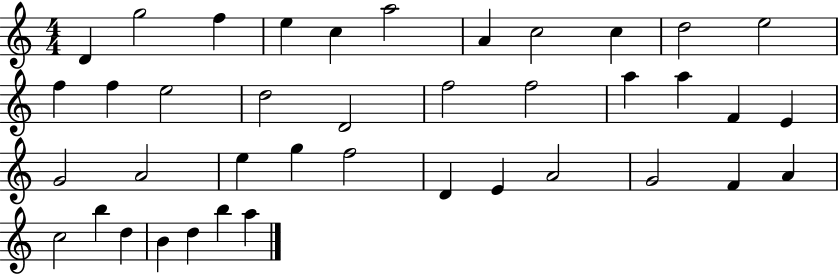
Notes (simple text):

D4/q G5/h F5/q E5/q C5/q A5/h A4/q C5/h C5/q D5/h E5/h F5/q F5/q E5/h D5/h D4/h F5/h F5/h A5/q A5/q F4/q E4/q G4/h A4/h E5/q G5/q F5/h D4/q E4/q A4/h G4/h F4/q A4/q C5/h B5/q D5/q B4/q D5/q B5/q A5/q